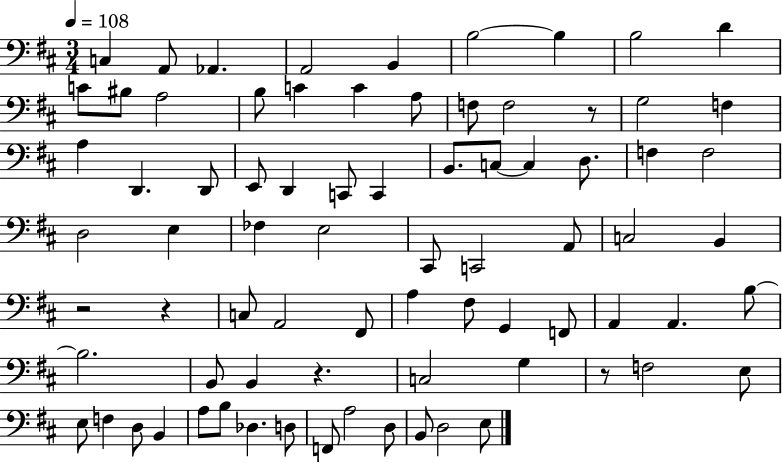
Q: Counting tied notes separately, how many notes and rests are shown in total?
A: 78